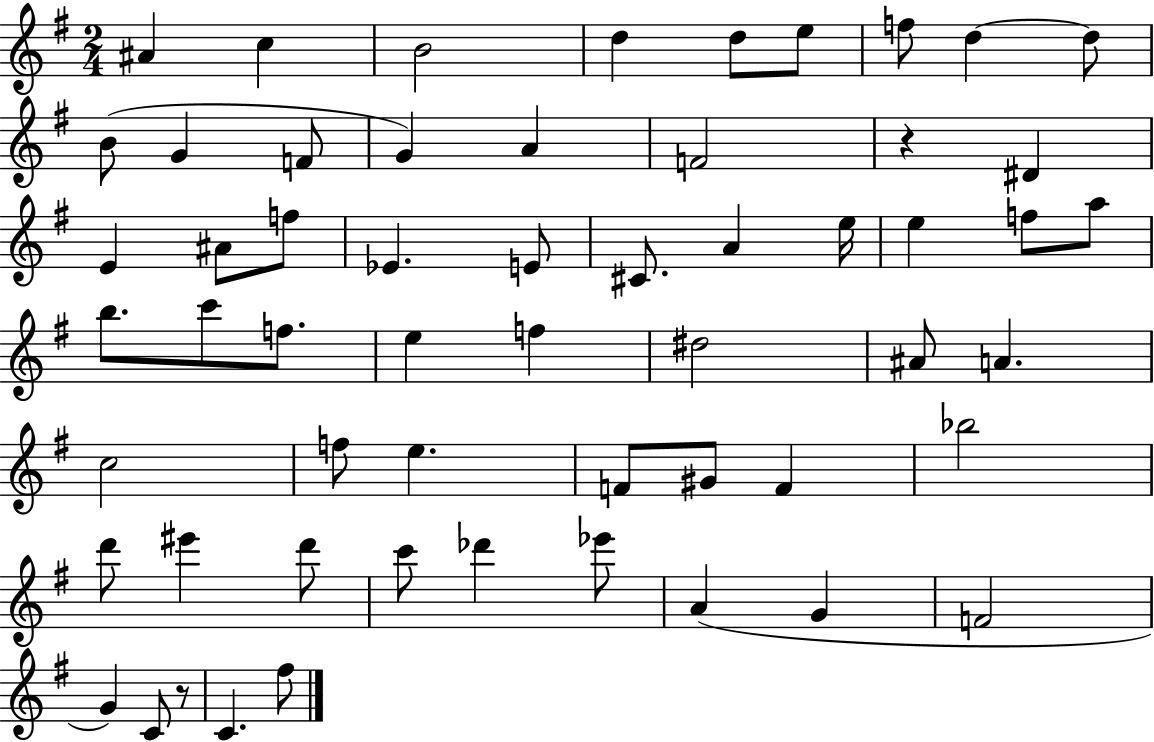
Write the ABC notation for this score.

X:1
T:
M:2/4
L:1/8
K:G
^A2 c2 | B4 | d2 d e | =f d2- d |
(B G2 =F | G2) A2 | =F4 | z2 ^D2 |
E2 ^A =f | _E3 =E | ^C3/2 A2 e/2 | e2 =f a |
b3/2 c' =f3/2 | e2 =f2 | ^d4 | ^A =A3 |
c4 | =f e3 | =F ^G =F2 | _b4 |
d' ^e'2 d' | c' _d'2 _e' | (A2 G2 | =F4 |
G2) C z | C3 f |]